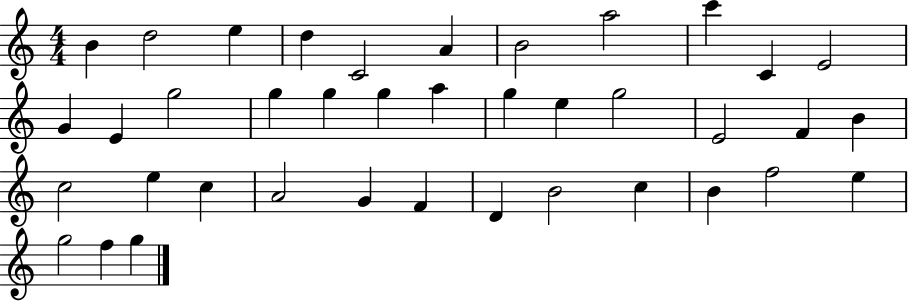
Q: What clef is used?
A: treble